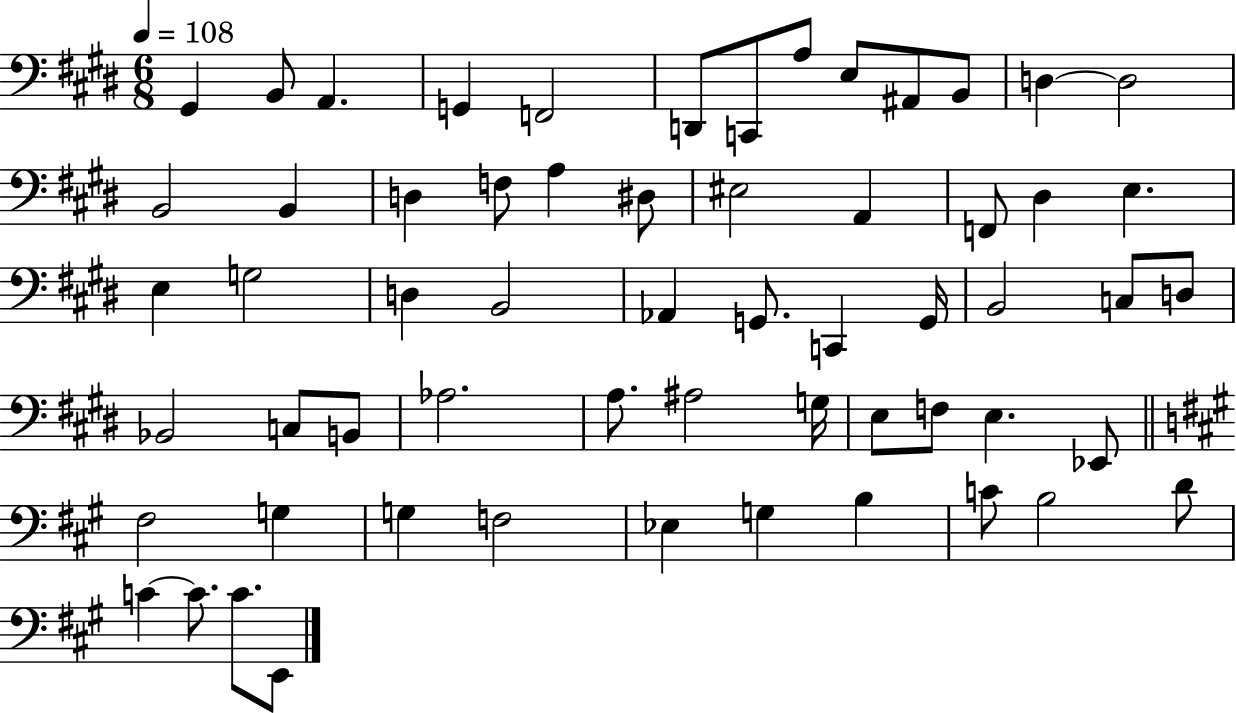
G#2/q B2/e A2/q. G2/q F2/h D2/e C2/e A3/e E3/e A#2/e B2/e D3/q D3/h B2/h B2/q D3/q F3/e A3/q D#3/e E#3/h A2/q F2/e D#3/q E3/q. E3/q G3/h D3/q B2/h Ab2/q G2/e. C2/q G2/s B2/h C3/e D3/e Bb2/h C3/e B2/e Ab3/h. A3/e. A#3/h G3/s E3/e F3/e E3/q. Eb2/e F#3/h G3/q G3/q F3/h Eb3/q G3/q B3/q C4/e B3/h D4/e C4/q C4/e. C4/e. E2/e